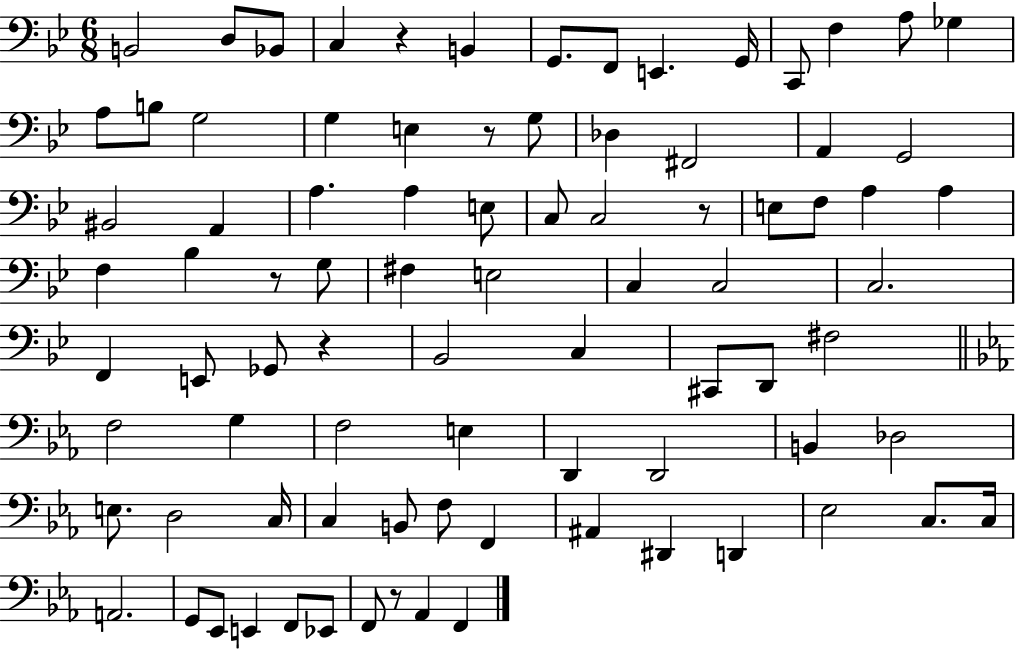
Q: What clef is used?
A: bass